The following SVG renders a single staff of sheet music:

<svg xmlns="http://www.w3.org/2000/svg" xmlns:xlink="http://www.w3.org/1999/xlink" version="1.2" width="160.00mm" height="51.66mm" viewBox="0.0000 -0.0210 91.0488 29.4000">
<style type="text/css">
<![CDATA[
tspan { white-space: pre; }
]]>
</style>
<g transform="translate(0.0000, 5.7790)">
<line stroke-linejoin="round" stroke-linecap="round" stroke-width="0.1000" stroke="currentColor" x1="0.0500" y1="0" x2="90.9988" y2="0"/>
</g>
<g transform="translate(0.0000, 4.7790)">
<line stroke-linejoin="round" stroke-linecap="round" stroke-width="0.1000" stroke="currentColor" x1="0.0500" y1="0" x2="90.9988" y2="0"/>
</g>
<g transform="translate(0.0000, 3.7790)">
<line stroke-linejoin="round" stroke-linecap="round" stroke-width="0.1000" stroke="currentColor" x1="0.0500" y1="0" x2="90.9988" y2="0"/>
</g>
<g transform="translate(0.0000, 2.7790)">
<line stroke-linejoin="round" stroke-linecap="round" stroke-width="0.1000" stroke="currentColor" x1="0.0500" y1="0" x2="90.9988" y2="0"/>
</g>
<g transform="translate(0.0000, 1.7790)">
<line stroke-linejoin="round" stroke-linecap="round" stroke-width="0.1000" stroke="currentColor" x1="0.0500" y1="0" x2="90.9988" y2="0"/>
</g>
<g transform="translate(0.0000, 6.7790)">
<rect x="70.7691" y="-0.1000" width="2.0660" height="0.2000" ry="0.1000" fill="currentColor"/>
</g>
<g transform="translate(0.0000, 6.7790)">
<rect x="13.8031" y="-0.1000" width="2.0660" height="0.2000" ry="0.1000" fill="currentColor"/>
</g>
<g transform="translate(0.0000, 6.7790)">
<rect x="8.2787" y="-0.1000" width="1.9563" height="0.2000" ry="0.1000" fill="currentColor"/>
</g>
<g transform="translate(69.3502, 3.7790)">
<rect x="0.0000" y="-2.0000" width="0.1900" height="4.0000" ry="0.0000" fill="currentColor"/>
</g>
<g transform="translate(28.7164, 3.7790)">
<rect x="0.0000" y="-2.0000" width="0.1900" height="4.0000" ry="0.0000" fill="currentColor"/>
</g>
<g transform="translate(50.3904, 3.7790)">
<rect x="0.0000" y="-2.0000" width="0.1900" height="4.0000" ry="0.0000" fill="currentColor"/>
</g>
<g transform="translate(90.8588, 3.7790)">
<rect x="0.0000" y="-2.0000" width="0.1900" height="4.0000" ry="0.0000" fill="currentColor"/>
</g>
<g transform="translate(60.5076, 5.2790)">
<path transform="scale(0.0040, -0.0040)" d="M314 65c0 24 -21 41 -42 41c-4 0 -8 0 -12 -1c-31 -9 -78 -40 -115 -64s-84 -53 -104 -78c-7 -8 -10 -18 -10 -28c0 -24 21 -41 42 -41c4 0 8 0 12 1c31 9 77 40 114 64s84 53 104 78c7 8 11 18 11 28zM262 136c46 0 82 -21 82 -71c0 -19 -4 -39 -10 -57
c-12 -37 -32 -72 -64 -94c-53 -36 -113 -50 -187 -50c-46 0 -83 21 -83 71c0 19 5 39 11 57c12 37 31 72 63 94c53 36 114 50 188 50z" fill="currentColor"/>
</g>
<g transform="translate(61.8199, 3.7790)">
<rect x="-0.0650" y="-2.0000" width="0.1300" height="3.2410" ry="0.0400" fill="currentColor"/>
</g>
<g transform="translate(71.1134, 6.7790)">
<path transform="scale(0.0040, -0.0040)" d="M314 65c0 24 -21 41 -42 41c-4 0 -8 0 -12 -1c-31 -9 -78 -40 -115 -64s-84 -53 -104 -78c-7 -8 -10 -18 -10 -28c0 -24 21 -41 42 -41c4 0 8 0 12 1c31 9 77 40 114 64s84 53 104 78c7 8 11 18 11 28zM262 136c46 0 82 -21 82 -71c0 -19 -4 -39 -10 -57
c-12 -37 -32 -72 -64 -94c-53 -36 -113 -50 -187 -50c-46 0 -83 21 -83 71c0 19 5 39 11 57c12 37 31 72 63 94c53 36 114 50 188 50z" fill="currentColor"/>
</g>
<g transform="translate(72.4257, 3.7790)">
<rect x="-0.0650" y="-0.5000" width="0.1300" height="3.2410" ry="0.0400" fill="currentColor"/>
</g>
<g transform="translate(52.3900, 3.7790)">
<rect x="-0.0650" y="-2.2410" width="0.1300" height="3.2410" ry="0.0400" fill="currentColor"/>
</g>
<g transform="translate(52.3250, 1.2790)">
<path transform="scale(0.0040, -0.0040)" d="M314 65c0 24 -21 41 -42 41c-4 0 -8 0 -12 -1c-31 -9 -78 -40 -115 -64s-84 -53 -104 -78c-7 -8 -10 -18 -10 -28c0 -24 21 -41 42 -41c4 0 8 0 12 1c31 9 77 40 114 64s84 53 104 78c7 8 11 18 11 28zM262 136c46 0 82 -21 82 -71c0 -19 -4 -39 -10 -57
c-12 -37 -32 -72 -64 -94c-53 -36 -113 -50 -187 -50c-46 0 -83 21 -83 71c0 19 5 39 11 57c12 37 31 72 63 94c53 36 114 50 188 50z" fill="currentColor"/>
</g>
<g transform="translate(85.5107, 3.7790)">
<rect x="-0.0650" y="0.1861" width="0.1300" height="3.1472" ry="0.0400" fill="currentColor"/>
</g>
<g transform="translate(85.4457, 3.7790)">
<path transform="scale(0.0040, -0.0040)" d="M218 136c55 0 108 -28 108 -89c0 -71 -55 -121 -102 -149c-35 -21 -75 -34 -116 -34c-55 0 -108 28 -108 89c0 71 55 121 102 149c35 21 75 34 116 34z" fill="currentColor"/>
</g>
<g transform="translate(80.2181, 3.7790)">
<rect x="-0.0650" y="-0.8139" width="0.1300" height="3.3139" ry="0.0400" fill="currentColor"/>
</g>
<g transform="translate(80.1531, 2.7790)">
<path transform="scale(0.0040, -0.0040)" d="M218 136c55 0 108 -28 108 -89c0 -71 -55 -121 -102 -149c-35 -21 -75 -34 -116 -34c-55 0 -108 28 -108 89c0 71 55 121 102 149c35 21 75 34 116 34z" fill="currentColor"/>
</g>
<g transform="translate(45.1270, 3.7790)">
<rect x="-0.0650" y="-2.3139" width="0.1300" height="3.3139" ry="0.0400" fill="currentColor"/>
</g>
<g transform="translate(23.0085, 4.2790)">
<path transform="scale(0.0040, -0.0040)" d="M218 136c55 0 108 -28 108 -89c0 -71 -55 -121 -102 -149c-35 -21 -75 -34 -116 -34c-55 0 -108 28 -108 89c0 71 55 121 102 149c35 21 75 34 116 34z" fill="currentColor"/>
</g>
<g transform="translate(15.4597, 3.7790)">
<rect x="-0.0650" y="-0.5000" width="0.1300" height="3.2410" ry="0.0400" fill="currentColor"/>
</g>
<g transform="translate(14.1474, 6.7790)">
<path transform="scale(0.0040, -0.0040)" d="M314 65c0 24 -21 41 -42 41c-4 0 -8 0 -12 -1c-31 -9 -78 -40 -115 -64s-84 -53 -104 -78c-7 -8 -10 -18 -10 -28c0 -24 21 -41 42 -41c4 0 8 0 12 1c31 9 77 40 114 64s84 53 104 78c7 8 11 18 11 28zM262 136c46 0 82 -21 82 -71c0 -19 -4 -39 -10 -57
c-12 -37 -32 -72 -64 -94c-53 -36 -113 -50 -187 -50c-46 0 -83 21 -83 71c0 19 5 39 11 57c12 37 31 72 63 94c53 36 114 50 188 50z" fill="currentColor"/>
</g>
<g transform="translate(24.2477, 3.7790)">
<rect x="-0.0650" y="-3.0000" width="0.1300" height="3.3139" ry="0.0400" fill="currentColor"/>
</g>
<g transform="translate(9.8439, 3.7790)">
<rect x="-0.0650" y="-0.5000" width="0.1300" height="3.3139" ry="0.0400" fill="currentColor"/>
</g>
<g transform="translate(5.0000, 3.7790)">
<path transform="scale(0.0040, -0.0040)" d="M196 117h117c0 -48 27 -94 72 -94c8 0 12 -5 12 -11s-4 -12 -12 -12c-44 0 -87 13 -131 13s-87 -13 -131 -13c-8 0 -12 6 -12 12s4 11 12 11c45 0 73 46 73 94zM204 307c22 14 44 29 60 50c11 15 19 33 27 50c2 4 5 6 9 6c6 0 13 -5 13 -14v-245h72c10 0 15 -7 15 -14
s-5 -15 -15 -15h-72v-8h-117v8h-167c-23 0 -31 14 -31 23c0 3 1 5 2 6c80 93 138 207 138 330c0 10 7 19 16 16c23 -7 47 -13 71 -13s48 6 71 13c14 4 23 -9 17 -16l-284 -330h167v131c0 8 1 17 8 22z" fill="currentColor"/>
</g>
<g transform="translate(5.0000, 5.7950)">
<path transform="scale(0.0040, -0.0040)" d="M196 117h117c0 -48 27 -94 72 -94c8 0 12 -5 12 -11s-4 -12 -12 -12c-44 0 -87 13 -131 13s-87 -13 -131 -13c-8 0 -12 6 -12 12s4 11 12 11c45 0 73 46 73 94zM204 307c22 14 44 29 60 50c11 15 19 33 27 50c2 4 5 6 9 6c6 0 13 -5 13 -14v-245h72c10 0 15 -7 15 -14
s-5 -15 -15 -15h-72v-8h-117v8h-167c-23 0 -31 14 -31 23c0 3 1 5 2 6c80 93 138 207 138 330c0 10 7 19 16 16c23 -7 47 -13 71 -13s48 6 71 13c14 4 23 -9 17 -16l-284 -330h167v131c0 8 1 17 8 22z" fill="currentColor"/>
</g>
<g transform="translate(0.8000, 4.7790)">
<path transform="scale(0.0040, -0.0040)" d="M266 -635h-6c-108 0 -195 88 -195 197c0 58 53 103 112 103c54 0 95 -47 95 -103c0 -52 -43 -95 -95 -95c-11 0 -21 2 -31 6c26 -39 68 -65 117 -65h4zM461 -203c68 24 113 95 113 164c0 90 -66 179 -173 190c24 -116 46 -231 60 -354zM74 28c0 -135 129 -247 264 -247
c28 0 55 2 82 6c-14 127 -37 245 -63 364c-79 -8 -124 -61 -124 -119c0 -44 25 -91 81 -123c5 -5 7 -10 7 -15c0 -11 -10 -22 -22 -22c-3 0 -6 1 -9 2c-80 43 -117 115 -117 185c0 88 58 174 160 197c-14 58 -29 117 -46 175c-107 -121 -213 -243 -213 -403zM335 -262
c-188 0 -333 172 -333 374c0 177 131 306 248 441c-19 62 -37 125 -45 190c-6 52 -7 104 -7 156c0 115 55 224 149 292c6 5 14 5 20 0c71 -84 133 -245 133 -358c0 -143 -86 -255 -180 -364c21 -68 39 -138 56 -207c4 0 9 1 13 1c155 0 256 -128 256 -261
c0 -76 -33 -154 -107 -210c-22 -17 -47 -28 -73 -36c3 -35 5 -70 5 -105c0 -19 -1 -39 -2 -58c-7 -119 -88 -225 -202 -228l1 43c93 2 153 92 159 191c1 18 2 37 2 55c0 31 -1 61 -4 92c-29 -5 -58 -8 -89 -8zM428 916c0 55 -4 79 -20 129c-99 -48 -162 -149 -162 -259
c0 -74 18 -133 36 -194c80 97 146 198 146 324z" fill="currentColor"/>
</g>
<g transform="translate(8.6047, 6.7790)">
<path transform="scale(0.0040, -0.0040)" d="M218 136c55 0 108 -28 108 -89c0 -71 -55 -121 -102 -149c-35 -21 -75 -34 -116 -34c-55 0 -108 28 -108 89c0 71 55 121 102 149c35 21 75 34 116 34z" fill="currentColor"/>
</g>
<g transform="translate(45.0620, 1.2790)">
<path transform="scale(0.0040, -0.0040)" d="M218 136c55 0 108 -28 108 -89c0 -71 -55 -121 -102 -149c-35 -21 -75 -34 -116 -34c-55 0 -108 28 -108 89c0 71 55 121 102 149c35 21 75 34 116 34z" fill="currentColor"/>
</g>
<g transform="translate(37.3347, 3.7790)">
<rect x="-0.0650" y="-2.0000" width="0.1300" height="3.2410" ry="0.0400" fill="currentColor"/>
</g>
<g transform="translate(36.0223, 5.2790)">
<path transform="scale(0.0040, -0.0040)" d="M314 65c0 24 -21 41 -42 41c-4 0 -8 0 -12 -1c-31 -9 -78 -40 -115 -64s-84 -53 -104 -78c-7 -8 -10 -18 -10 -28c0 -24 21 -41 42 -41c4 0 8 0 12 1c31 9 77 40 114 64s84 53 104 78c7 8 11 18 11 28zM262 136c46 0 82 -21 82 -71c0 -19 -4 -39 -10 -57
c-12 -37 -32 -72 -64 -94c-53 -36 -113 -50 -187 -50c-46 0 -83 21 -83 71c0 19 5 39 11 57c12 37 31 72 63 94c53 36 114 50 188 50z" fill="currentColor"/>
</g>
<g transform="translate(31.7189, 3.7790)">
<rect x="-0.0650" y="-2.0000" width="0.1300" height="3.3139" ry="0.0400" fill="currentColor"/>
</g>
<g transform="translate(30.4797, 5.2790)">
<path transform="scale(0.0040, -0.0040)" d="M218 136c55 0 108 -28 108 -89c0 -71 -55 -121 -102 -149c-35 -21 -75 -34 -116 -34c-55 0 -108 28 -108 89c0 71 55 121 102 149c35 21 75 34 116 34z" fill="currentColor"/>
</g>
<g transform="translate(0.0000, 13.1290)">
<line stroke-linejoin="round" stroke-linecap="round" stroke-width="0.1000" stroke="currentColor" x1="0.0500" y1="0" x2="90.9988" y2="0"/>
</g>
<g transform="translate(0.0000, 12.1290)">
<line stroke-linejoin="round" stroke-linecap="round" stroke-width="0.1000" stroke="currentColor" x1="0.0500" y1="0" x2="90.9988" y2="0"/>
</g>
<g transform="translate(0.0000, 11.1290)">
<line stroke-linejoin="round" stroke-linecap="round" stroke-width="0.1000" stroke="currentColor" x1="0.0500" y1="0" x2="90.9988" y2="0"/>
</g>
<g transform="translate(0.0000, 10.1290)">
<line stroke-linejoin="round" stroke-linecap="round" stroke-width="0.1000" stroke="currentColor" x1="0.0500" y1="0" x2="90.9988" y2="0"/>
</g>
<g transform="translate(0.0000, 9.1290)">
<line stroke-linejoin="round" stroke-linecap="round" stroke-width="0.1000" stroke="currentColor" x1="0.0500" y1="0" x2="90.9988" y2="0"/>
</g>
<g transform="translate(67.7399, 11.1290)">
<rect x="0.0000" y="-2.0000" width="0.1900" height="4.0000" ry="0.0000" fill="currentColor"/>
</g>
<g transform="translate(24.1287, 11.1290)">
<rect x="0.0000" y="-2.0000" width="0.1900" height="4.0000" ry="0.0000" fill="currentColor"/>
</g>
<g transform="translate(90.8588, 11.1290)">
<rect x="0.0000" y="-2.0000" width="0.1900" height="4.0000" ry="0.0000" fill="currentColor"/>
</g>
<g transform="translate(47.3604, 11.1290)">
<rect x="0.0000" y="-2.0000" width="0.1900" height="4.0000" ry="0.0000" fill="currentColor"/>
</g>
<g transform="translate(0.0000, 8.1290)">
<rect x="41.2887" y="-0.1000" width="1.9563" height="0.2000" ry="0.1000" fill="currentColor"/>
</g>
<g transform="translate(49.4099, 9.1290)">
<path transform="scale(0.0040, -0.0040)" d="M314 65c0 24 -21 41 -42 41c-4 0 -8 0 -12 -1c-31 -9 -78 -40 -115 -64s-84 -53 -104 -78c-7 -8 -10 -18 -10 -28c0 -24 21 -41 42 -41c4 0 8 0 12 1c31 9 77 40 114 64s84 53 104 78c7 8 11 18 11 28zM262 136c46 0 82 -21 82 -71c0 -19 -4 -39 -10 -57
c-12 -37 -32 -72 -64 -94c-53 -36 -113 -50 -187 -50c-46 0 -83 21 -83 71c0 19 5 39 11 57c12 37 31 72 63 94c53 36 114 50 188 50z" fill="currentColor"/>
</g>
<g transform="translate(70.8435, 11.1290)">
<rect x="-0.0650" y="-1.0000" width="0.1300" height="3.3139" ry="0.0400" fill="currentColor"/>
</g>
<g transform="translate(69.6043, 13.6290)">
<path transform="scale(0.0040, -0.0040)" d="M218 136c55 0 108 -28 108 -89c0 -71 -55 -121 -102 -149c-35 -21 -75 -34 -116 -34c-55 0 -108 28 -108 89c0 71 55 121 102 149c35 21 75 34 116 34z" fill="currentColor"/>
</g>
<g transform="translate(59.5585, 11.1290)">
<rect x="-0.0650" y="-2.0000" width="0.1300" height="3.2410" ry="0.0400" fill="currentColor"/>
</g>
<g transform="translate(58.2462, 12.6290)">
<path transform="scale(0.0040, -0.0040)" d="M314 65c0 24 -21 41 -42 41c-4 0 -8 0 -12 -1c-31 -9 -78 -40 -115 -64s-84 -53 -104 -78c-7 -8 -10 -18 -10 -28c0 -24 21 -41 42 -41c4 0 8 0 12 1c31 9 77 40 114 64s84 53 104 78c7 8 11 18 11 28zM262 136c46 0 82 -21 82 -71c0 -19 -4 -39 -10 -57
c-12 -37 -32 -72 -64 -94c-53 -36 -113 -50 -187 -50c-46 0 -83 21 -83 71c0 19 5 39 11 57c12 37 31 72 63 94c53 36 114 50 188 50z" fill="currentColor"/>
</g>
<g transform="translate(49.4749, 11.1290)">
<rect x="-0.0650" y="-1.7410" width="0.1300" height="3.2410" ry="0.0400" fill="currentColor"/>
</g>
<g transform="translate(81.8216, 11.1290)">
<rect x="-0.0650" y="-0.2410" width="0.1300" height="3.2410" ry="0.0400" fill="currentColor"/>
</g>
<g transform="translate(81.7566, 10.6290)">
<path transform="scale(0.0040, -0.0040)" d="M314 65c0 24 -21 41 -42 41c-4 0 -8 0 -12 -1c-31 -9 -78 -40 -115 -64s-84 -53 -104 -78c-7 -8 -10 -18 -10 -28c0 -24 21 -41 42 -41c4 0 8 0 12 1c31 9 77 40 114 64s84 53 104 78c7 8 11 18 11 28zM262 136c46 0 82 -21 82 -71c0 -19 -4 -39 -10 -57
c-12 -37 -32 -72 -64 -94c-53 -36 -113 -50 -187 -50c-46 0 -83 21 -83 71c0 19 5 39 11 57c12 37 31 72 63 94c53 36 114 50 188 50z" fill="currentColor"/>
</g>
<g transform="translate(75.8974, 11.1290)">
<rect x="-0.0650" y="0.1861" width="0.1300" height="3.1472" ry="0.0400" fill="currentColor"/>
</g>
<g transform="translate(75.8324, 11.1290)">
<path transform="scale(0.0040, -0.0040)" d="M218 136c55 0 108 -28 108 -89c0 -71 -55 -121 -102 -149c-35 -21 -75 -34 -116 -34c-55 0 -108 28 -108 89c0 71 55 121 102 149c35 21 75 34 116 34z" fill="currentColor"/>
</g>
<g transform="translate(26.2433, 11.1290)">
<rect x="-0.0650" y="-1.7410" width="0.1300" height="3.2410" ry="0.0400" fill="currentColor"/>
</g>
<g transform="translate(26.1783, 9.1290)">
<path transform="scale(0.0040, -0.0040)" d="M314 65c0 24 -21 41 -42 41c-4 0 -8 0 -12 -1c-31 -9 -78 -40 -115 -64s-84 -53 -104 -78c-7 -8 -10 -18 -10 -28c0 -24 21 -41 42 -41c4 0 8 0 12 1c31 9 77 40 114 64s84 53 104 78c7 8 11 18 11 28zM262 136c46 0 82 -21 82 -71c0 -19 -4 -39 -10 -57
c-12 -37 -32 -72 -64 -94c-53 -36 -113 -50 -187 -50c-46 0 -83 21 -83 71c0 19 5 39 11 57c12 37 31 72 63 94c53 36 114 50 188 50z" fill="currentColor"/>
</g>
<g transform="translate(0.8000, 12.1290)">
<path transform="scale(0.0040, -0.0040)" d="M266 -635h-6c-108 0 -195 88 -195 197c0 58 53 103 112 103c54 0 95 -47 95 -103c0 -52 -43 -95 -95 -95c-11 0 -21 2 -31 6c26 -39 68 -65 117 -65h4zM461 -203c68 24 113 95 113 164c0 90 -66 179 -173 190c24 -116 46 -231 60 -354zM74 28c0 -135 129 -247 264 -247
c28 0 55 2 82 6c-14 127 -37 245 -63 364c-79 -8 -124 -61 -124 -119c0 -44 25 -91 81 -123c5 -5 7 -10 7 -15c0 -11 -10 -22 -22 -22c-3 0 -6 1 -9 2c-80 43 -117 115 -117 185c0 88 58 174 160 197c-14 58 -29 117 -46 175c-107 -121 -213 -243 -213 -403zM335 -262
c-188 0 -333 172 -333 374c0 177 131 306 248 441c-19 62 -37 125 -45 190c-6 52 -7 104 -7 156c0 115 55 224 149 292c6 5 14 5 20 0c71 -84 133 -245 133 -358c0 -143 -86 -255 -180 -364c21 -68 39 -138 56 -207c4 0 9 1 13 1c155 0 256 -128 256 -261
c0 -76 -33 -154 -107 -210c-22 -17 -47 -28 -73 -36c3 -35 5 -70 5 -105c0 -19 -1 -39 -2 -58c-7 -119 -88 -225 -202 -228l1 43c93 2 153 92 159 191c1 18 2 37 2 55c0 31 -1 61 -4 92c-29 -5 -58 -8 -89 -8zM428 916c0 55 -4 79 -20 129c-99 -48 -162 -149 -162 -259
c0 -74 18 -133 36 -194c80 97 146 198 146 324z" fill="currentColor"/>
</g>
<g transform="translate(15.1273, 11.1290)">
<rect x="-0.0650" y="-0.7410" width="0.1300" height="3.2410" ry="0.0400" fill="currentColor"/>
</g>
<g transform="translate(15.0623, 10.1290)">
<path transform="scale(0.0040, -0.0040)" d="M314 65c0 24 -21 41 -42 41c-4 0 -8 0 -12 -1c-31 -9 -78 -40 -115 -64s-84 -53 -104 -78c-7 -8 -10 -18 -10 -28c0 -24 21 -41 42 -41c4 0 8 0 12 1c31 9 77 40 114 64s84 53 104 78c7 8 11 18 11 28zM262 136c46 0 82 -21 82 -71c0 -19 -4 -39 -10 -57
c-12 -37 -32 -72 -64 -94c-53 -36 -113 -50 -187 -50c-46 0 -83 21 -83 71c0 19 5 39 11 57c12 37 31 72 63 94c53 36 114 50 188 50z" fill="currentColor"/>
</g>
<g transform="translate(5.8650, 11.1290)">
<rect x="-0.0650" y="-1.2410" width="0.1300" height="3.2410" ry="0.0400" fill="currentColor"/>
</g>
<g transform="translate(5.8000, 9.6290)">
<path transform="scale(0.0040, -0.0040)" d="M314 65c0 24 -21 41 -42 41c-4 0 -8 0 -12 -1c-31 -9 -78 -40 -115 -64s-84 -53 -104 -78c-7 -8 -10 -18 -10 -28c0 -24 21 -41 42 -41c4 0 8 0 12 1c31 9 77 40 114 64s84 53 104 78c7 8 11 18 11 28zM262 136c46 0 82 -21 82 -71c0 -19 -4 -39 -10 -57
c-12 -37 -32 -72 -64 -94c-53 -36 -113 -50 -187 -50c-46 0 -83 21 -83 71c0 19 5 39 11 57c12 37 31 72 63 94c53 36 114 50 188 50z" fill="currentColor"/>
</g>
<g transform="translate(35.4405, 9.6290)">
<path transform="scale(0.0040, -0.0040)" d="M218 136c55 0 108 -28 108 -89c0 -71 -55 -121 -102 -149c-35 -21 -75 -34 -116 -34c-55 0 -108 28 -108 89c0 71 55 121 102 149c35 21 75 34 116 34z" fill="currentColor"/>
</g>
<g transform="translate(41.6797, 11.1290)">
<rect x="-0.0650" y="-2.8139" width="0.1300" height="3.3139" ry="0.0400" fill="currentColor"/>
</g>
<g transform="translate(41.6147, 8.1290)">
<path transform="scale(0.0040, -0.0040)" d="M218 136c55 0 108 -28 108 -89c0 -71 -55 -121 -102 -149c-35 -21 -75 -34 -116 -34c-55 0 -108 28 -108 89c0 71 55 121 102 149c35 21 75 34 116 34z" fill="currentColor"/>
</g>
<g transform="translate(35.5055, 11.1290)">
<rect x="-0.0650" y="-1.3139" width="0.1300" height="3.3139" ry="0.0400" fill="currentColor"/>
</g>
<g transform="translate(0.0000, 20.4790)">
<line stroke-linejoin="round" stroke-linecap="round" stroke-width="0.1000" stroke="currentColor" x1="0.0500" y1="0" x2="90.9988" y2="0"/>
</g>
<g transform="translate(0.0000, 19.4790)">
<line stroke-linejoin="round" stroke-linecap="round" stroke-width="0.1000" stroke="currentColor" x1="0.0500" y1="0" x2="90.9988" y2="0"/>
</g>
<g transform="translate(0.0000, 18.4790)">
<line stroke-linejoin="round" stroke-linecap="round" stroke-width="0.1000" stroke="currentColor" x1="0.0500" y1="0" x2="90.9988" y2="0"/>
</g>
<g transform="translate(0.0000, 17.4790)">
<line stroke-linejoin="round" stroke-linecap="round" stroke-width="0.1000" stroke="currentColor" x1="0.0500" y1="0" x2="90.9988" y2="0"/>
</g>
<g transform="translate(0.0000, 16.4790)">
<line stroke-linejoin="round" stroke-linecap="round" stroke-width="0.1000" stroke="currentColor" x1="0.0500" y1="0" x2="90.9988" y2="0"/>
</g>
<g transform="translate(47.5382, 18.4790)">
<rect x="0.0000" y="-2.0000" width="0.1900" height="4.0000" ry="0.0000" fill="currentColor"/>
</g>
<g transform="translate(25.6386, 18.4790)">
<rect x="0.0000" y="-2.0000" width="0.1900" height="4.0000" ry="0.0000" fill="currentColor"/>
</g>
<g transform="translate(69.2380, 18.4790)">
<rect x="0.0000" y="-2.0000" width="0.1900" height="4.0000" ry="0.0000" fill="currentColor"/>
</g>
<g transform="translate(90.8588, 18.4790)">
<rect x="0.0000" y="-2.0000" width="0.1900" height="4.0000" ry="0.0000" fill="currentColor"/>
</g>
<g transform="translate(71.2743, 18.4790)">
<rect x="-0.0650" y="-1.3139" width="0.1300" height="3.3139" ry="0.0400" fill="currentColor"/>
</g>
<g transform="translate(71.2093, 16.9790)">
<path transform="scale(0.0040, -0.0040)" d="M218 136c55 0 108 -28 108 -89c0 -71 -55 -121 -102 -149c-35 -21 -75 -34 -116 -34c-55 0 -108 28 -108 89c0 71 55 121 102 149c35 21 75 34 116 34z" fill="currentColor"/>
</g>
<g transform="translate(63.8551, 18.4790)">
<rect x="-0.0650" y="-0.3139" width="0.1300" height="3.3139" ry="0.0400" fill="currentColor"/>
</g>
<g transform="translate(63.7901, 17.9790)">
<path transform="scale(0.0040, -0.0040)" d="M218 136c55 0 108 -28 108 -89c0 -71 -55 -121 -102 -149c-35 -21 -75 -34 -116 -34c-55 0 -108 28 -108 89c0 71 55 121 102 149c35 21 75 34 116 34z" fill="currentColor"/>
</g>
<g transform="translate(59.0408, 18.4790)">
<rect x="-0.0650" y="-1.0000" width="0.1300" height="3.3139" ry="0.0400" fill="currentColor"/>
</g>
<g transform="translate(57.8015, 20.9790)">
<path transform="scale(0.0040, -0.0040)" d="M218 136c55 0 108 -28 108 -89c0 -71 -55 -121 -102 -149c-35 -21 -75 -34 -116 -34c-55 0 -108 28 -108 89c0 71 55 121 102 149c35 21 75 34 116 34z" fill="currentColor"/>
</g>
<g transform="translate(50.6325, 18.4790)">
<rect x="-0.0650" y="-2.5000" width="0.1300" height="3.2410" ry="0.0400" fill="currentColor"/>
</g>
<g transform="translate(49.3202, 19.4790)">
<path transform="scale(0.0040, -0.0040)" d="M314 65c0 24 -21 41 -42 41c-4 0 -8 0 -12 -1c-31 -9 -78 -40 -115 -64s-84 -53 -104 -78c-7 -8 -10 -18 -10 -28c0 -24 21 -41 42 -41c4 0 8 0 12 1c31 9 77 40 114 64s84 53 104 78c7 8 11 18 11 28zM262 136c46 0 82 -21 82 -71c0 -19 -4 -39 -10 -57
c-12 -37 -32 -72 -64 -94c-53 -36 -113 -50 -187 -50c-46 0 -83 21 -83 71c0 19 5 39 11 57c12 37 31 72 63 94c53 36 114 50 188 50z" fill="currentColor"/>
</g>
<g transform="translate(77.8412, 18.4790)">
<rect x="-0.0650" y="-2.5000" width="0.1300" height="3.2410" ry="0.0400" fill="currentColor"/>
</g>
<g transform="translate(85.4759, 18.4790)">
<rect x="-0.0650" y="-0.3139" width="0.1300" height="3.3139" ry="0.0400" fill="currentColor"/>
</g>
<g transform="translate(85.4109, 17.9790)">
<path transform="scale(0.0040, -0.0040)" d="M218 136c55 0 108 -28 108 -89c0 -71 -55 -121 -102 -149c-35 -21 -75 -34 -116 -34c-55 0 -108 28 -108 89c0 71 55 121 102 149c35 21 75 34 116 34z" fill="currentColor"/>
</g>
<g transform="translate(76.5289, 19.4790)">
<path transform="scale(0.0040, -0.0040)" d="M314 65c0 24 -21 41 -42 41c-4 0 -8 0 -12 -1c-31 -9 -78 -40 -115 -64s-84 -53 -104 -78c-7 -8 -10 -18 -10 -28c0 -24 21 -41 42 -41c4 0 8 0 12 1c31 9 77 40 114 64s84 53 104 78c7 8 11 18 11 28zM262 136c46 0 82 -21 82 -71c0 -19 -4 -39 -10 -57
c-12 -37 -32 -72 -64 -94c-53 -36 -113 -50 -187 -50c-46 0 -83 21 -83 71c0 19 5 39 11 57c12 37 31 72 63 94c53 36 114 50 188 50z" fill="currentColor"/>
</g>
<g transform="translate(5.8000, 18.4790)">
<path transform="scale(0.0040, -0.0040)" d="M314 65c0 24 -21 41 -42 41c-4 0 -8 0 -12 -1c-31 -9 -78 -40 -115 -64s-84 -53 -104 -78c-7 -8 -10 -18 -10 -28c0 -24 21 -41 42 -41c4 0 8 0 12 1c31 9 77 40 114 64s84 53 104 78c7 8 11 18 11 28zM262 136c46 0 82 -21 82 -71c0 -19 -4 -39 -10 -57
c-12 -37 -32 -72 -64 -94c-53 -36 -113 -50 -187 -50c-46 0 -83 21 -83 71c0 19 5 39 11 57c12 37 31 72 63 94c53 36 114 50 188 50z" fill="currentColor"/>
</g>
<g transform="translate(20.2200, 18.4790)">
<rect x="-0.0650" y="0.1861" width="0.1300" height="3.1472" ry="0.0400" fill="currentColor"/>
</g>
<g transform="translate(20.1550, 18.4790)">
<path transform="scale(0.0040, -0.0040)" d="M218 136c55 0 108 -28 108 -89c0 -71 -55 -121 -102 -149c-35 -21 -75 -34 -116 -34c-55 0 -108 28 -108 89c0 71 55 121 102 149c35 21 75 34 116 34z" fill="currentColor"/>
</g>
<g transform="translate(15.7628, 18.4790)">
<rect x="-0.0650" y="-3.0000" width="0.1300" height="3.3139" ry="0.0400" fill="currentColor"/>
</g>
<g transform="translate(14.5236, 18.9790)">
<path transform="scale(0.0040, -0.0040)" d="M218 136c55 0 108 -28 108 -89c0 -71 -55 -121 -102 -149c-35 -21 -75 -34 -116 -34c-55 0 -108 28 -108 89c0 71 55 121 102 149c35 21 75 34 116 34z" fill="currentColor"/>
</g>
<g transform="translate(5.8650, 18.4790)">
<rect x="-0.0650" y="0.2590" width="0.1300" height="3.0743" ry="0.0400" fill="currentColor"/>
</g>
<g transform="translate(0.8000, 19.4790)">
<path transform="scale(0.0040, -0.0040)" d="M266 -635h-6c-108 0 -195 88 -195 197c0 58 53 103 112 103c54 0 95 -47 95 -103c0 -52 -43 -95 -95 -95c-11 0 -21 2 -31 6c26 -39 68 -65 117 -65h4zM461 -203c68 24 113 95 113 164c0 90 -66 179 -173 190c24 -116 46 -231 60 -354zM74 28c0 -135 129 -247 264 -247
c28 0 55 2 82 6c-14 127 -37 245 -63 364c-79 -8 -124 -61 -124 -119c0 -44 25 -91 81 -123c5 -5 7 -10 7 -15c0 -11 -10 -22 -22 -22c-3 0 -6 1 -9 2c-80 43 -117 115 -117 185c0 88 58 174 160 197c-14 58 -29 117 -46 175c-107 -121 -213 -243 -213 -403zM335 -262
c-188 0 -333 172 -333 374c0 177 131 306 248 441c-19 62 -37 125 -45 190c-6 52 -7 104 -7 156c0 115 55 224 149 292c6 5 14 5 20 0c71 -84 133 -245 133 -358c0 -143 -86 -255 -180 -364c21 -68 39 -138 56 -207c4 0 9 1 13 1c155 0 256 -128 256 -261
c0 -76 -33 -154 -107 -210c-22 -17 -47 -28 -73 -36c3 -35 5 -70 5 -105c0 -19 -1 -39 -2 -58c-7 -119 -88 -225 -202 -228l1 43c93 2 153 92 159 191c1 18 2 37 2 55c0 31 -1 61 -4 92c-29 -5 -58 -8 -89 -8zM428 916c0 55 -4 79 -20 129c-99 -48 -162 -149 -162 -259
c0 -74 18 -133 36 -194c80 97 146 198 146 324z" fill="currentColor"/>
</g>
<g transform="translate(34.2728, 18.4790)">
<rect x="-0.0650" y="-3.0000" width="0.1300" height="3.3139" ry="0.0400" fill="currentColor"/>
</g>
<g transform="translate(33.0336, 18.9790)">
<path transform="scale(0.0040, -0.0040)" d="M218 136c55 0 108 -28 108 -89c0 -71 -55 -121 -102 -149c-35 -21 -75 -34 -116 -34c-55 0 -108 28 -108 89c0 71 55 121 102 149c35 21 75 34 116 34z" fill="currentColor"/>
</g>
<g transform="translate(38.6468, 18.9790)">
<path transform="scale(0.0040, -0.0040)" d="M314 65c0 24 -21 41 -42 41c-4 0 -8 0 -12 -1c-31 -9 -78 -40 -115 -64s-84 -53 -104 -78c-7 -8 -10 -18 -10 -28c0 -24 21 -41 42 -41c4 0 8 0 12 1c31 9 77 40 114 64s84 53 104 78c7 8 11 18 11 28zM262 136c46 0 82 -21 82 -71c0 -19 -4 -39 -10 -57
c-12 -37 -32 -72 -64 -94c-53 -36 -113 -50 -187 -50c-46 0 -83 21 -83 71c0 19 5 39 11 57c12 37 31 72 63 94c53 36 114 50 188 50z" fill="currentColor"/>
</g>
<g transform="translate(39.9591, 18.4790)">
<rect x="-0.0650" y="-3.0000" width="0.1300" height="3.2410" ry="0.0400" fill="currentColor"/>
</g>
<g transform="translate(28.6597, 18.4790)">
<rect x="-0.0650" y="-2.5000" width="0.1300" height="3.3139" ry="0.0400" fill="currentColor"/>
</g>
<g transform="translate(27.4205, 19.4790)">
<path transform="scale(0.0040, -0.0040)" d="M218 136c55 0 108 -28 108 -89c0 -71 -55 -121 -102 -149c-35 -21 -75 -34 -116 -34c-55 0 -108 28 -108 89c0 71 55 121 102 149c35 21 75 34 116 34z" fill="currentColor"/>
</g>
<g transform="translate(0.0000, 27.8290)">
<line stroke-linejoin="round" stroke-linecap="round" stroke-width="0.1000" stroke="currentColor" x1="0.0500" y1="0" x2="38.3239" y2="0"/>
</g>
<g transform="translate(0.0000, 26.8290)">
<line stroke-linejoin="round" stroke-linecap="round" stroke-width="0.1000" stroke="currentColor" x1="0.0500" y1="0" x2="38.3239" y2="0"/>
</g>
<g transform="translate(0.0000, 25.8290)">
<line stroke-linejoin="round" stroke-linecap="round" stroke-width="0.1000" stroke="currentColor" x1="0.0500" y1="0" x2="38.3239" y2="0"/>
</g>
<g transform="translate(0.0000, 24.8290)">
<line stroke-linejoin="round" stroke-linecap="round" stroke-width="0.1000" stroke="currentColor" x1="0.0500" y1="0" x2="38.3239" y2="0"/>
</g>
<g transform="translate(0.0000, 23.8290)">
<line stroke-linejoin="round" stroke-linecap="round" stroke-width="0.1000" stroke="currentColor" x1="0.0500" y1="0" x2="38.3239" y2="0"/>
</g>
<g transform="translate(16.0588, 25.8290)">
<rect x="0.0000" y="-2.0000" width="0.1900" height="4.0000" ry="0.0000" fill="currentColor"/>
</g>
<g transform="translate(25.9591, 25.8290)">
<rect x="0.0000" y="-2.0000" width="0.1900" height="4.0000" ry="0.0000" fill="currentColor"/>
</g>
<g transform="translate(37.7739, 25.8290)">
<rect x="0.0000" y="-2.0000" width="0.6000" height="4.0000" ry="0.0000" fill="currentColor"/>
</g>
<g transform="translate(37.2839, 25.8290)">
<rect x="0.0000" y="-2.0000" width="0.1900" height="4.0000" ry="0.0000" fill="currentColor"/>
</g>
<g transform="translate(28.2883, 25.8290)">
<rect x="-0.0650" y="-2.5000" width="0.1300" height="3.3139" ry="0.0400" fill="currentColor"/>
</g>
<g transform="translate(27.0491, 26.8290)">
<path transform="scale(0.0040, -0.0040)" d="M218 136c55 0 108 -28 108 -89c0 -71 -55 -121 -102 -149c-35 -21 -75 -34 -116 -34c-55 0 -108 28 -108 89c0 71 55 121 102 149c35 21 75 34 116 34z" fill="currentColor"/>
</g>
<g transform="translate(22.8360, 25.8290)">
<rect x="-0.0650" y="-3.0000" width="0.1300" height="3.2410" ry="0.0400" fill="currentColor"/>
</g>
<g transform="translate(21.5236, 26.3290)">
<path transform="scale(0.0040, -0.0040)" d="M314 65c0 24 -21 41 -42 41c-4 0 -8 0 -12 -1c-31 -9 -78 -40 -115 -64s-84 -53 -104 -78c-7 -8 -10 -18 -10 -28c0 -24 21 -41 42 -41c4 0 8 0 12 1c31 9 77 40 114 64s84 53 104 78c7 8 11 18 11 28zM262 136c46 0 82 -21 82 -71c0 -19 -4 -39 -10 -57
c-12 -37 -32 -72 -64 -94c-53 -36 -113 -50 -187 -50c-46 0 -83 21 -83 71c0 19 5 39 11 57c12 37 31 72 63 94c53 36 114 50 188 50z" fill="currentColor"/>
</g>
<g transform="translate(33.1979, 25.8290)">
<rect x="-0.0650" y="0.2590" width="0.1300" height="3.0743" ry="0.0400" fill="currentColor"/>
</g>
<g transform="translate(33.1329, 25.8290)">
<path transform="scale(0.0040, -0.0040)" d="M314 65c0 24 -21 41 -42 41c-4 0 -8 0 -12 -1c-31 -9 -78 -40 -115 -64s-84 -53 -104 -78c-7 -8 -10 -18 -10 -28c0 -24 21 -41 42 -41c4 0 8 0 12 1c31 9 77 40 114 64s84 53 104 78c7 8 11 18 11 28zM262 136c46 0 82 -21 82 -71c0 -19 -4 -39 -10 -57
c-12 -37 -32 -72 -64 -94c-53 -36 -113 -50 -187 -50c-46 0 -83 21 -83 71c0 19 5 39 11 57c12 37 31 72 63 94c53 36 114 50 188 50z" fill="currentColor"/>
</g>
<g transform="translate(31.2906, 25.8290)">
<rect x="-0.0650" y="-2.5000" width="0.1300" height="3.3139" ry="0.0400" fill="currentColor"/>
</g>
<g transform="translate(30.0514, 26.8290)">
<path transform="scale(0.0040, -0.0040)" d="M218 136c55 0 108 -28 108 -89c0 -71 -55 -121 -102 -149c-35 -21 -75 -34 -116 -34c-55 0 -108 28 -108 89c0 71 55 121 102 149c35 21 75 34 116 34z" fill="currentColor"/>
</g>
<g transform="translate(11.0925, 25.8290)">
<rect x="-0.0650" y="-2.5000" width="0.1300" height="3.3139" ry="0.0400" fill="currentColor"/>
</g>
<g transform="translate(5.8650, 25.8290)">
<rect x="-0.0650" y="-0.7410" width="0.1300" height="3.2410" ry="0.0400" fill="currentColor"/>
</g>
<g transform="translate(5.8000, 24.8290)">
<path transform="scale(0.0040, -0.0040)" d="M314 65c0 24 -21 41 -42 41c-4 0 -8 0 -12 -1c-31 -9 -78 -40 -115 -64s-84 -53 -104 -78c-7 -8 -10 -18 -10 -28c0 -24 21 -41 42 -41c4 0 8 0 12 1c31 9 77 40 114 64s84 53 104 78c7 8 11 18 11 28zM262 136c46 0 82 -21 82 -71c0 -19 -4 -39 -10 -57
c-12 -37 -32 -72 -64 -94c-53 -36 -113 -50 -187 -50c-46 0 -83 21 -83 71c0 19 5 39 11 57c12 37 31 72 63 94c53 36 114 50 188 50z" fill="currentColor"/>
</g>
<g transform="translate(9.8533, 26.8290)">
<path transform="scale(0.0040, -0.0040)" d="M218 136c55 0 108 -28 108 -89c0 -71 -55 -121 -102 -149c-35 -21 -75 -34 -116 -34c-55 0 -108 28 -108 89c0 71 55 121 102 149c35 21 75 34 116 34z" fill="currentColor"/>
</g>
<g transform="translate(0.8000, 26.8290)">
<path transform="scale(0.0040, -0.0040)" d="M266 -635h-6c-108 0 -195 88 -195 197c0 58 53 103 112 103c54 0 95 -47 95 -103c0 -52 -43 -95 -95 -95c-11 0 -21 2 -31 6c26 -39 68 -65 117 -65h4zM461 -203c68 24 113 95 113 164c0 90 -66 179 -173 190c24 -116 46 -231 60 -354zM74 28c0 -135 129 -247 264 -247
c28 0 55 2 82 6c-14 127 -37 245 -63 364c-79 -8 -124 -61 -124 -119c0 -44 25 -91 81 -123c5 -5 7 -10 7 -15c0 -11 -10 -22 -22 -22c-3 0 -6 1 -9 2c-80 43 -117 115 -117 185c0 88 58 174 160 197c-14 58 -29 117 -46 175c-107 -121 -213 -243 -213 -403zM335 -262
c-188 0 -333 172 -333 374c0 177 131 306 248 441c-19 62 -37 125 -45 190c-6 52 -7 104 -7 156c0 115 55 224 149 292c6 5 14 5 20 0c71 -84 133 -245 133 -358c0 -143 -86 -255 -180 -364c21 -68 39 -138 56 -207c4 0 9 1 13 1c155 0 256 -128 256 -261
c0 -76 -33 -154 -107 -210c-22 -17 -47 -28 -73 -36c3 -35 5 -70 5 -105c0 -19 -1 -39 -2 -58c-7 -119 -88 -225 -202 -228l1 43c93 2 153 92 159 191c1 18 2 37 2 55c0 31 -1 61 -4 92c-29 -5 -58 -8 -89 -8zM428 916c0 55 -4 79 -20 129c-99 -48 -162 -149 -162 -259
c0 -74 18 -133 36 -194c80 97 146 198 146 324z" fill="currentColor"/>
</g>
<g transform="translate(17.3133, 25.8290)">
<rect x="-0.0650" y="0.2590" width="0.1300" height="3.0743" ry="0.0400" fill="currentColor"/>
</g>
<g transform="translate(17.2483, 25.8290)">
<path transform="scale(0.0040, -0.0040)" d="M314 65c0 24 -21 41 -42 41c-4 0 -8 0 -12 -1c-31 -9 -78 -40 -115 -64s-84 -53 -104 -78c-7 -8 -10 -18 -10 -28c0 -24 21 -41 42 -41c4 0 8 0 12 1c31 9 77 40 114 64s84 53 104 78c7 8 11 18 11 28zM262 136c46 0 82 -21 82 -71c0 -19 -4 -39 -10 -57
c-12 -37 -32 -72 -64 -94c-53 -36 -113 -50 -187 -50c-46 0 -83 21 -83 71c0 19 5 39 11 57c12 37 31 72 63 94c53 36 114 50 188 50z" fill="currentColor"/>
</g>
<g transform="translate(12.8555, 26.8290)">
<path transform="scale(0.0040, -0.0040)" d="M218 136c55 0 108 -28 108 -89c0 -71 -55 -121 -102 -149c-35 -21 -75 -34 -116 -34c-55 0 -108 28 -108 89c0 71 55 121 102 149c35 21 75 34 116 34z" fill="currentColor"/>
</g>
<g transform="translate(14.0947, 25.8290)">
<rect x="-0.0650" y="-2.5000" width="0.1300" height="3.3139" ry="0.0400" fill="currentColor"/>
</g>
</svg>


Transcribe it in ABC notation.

X:1
T:
M:4/4
L:1/8
K:C
C2 C4 A2 | F2 F4 g2 | g4 F4 | C4 d2 B2 |
e4 d4 | f4 e2 a2 | f4 F4 | D2 B2 c4 |
B4 A2 B2 | G2 A2 A4 | G4 D2 c2 | e2 G4 c2 |
d4 G2 G2 | B4 A4 | G2 G2 B4 |]